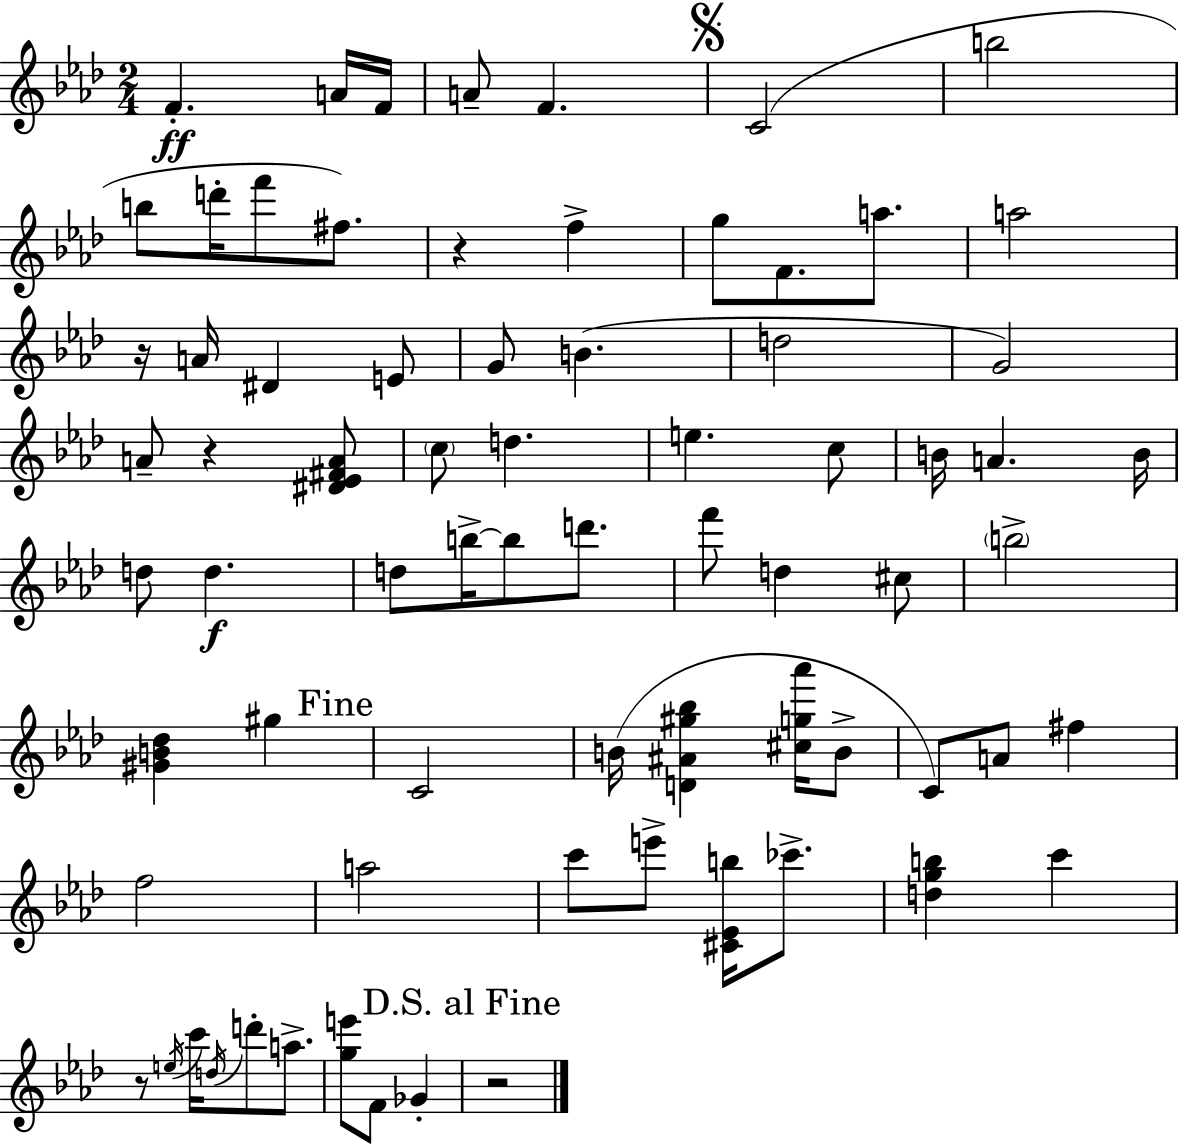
F4/q. A4/s F4/s A4/e F4/q. C4/h B5/h B5/e D6/s F6/e F#5/e. R/q F5/q G5/e F4/e. A5/e. A5/h R/s A4/s D#4/q E4/e G4/e B4/q. D5/h G4/h A4/e R/q [D#4,Eb4,F#4,A4]/e C5/e D5/q. E5/q. C5/e B4/s A4/q. B4/s D5/e D5/q. D5/e B5/s B5/e D6/e. F6/e D5/q C#5/e B5/h [G#4,B4,Db5]/q G#5/q C4/h B4/s [D4,A#4,G#5,Bb5]/q [C#5,G5,Ab6]/s B4/e C4/e A4/e F#5/q F5/h A5/h C6/e E6/e [C#4,Eb4,B5]/s Cb6/e. [D5,G5,B5]/q C6/q R/e {E5/s} C6/s {D5/s} D6/e A5/e. [G5,E6]/e F4/e Gb4/q R/h